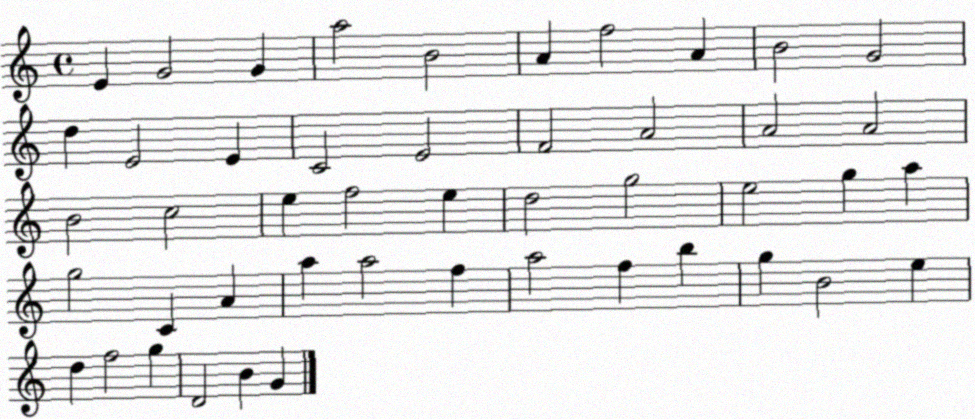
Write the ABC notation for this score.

X:1
T:
M:C
L:1/8
K:C
E2 G4 G2 | a4 B4 | A2 f4 A2 | B4 G4 |
d2 E4 E2 | C4 E4 | F4 A4 | A4 A4 |
B4 c4 | e2 f4 e2 | d4 g4 | e4 g2 a2 |
g4 C2 A2 | a2 a4 f2 | a4 f2 b2 | g2 B4 e2 |
d2 f4 g2 | D4 B2 G2 |]